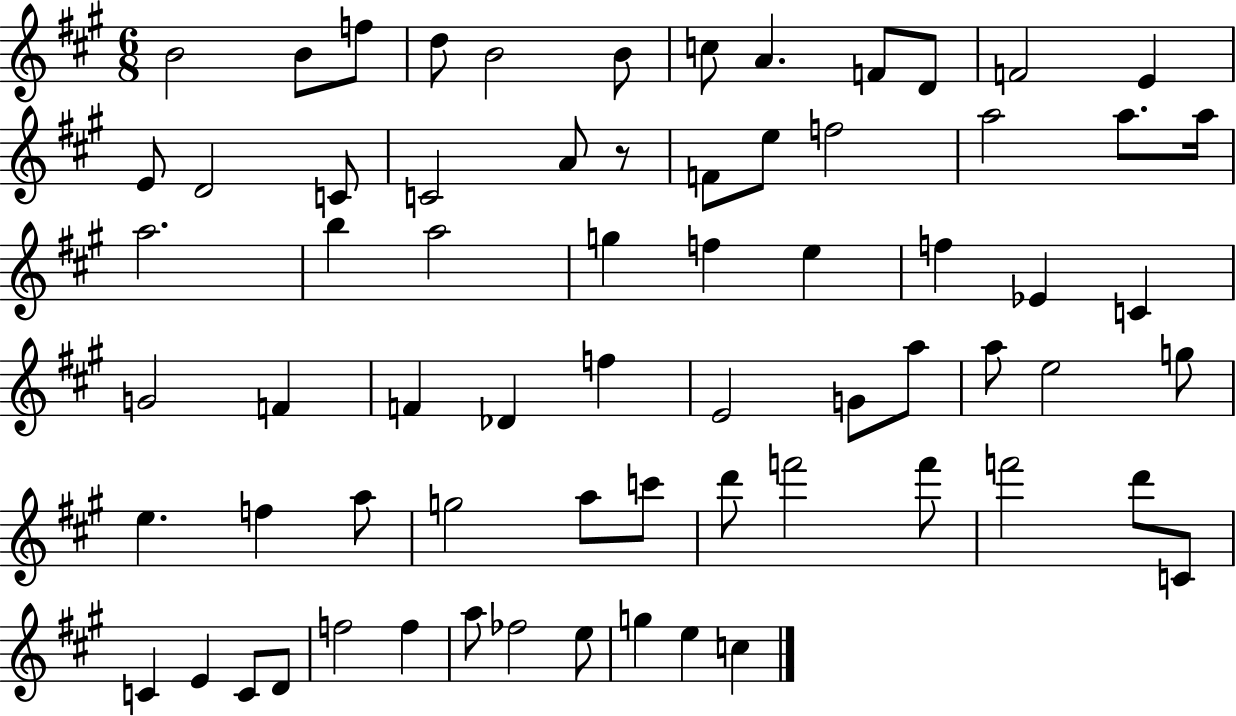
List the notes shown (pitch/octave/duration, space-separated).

B4/h B4/e F5/e D5/e B4/h B4/e C5/e A4/q. F4/e D4/e F4/h E4/q E4/e D4/h C4/e C4/h A4/e R/e F4/e E5/e F5/h A5/h A5/e. A5/s A5/h. B5/q A5/h G5/q F5/q E5/q F5/q Eb4/q C4/q G4/h F4/q F4/q Db4/q F5/q E4/h G4/e A5/e A5/e E5/h G5/e E5/q. F5/q A5/e G5/h A5/e C6/e D6/e F6/h F6/e F6/h D6/e C4/e C4/q E4/q C4/e D4/e F5/h F5/q A5/e Fb5/h E5/e G5/q E5/q C5/q